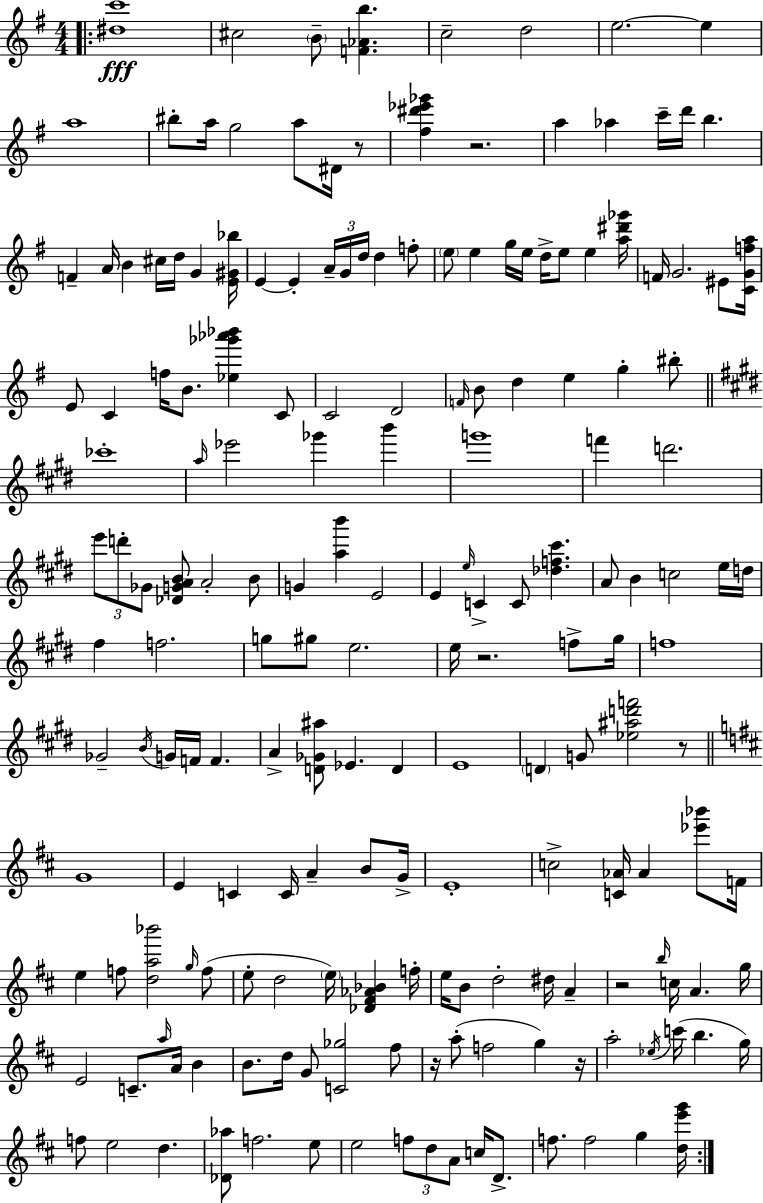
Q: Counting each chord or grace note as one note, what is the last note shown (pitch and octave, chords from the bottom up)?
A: [D5,E6,G6]